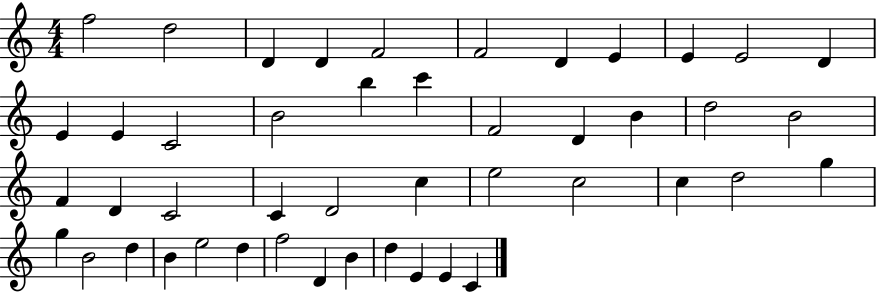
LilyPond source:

{
  \clef treble
  \numericTimeSignature
  \time 4/4
  \key c \major
  f''2 d''2 | d'4 d'4 f'2 | f'2 d'4 e'4 | e'4 e'2 d'4 | \break e'4 e'4 c'2 | b'2 b''4 c'''4 | f'2 d'4 b'4 | d''2 b'2 | \break f'4 d'4 c'2 | c'4 d'2 c''4 | e''2 c''2 | c''4 d''2 g''4 | \break g''4 b'2 d''4 | b'4 e''2 d''4 | f''2 d'4 b'4 | d''4 e'4 e'4 c'4 | \break \bar "|."
}